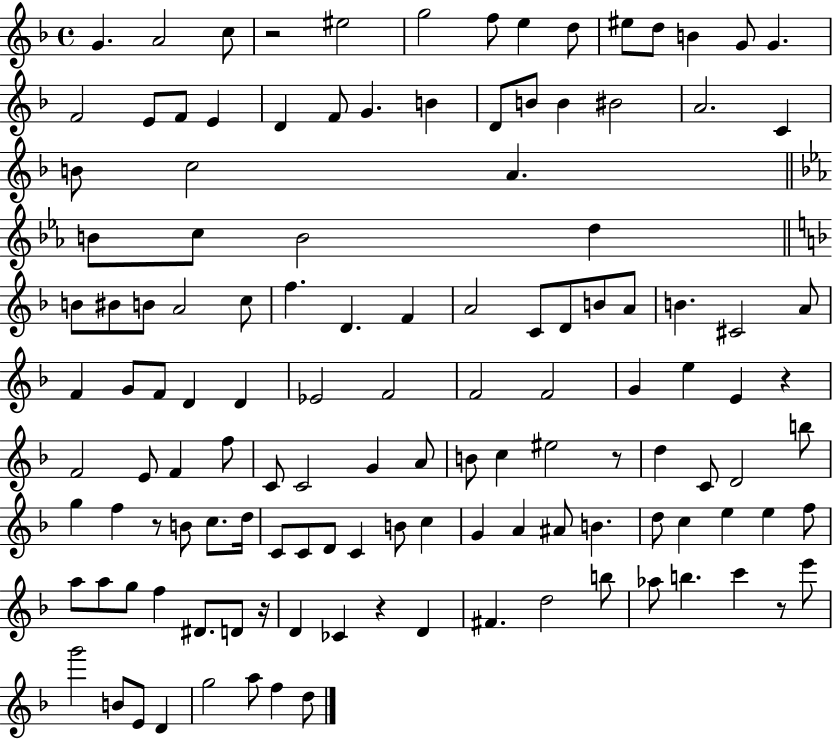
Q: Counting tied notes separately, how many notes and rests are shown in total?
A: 128